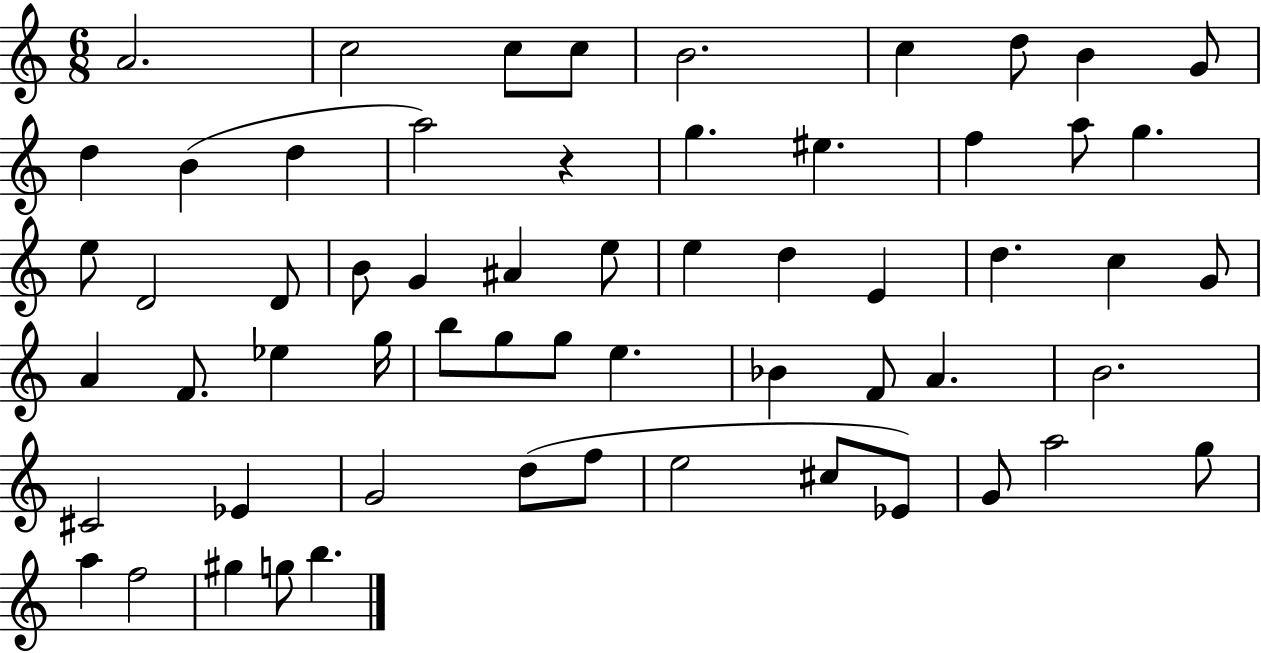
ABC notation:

X:1
T:
M:6/8
L:1/8
K:C
A6 | c4 c c | B6 | c2 d B2 G |
d2 (B2 d2 | a4) z2 | g3 ^e3 | f2 a g3 |
e D4 D | B G2 ^A2 e | e2 d2 E2 | d3 c2 G |
A2 F3/2 _e2 g/2 | b g g e3 | _B2 F A3 | B6 |
^C4 _E2 | G4 (d f | e4 ^c _E) | G a4 g |
a2 f4 | ^g2 =g b3 |]